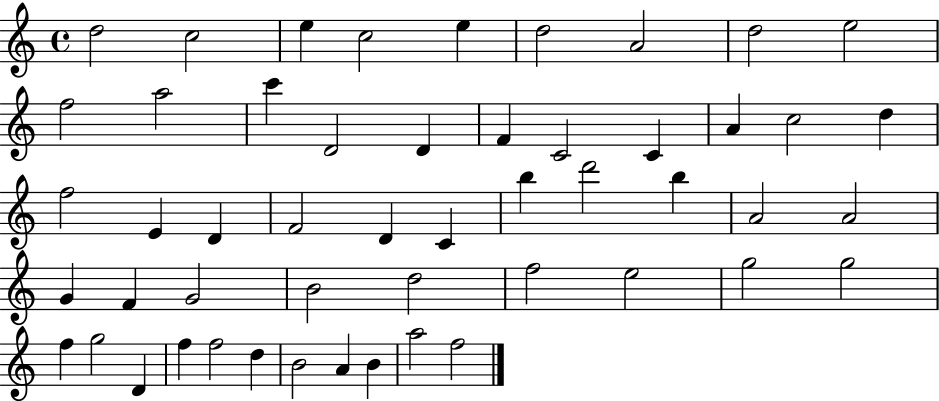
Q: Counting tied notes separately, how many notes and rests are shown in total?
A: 51